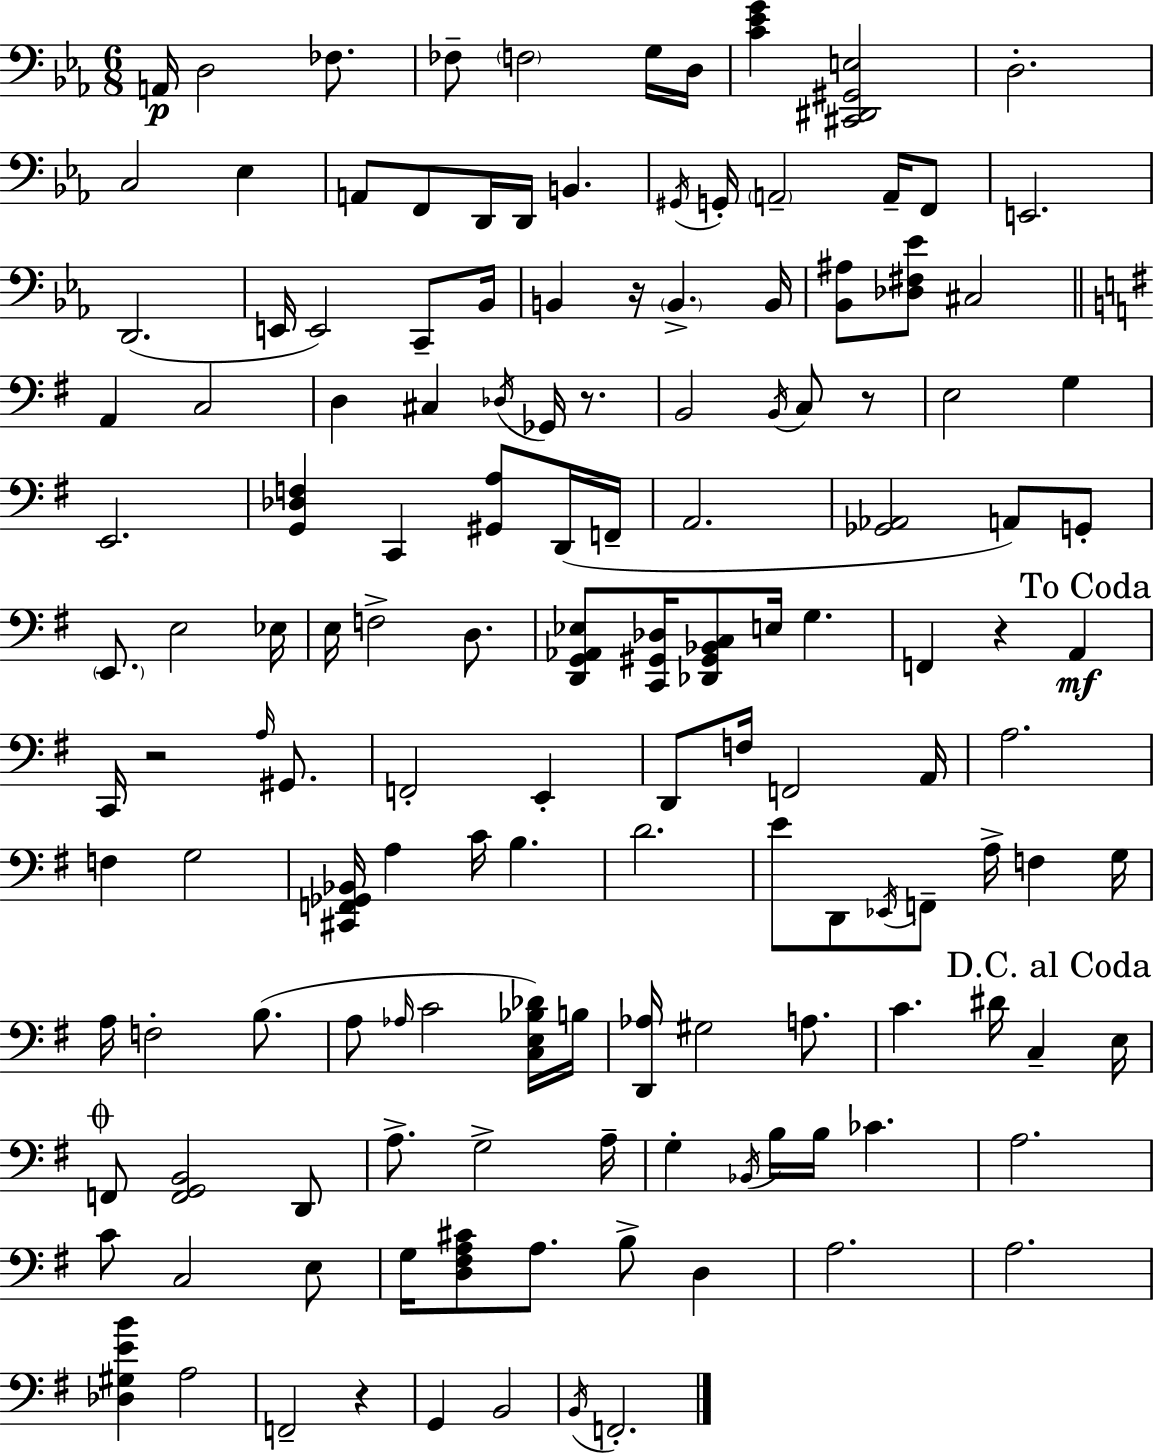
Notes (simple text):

A2/s D3/h Fb3/e. Fb3/e F3/h G3/s D3/s [C4,Eb4,G4]/q [C#2,D#2,G#2,E3]/h D3/h. C3/h Eb3/q A2/e F2/e D2/s D2/s B2/q. {G#2/s} G2/s A2/h A2/s F2/e E2/h. D2/h. E2/s E2/h C2/e Bb2/s B2/q R/s B2/q. B2/s [Bb2,A#3]/e [Db3,F#3,Eb4]/e C#3/h A2/q C3/h D3/q C#3/q {Db3/s} Gb2/s R/e. B2/h {B2/s} C3/e R/e E3/h G3/q E2/h. [G2,Db3,F3]/q C2/q [G#2,A3]/e D2/s F2/s A2/h. [Gb2,Ab2]/h A2/e G2/e E2/e. E3/h Eb3/s E3/s F3/h D3/e. [D2,G2,Ab2,Eb3]/e [C2,G#2,Db3]/s [Db2,G#2,Bb2,C3]/e E3/s G3/q. F2/q R/q A2/q C2/s R/h {A3/s} G#2/e. F2/h E2/q D2/e F3/s F2/h A2/s A3/h. F3/q G3/h [C#2,F2,Gb2,Bb2]/s A3/q C4/s B3/q. D4/h. E4/e D2/e {Eb2/s} F2/e A3/s F3/q G3/s A3/s F3/h B3/e. A3/e {Ab3/s} C4/h [C3,E3,Bb3,Db4]/s B3/s [D2,Ab3]/s G#3/h A3/e. C4/q. D#4/s C3/q E3/s F2/e [F2,G2,B2]/h D2/e A3/e. G3/h A3/s G3/q {Bb2/s} B3/s B3/s Cb4/q. A3/h. C4/e C3/h E3/e G3/s [D3,F#3,A3,C#4]/e A3/e. B3/e D3/q A3/h. A3/h. [Db3,G#3,E4,B4]/q A3/h F2/h R/q G2/q B2/h {B2/s} F2/h.